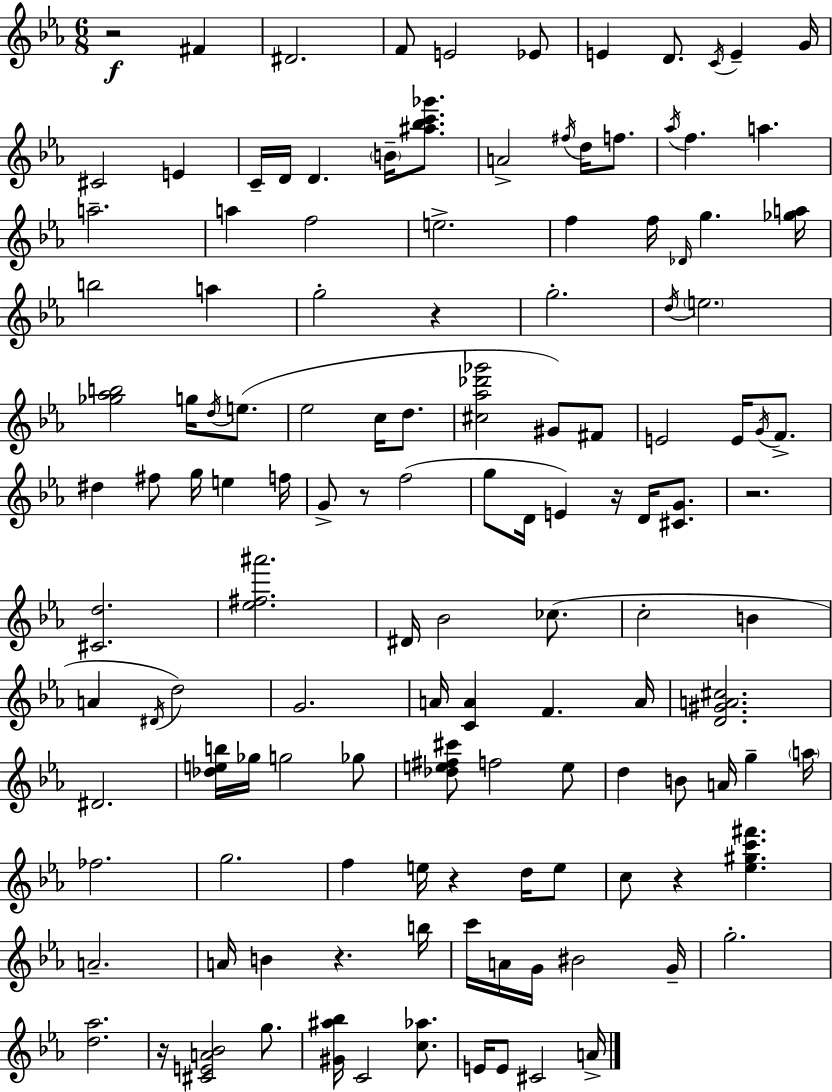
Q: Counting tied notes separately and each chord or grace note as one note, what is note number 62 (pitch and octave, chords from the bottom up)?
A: D4